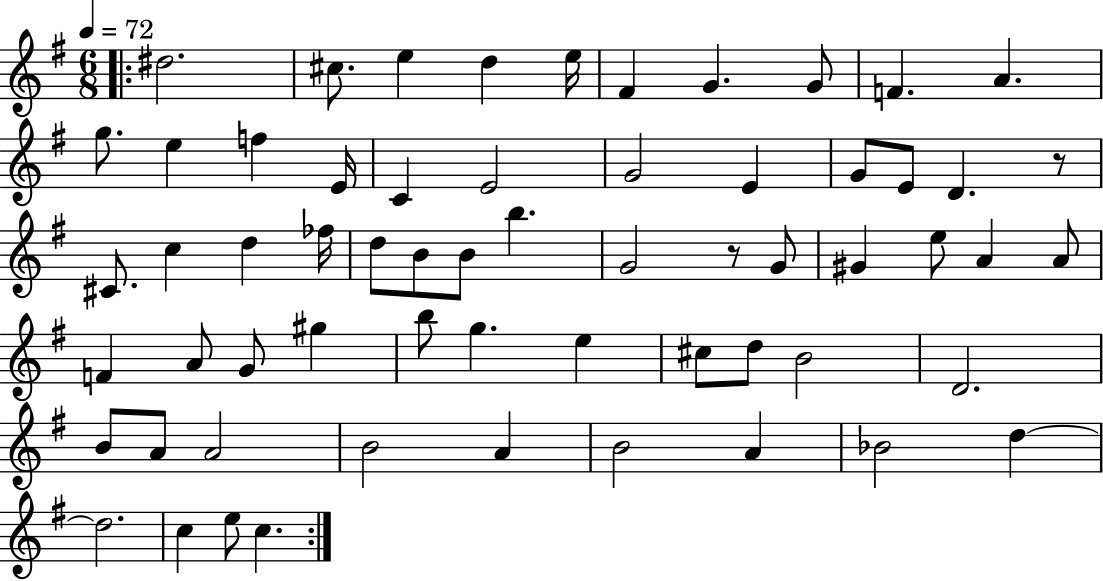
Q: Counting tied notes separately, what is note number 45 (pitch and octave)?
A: B4